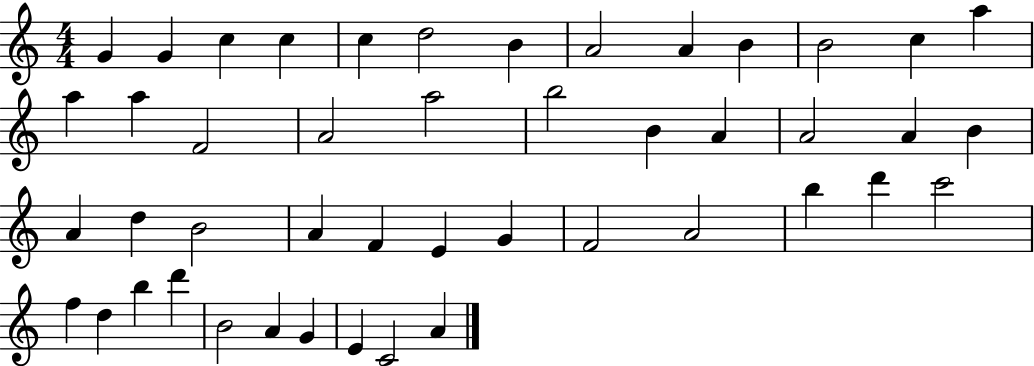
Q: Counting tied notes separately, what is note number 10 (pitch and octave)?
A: B4